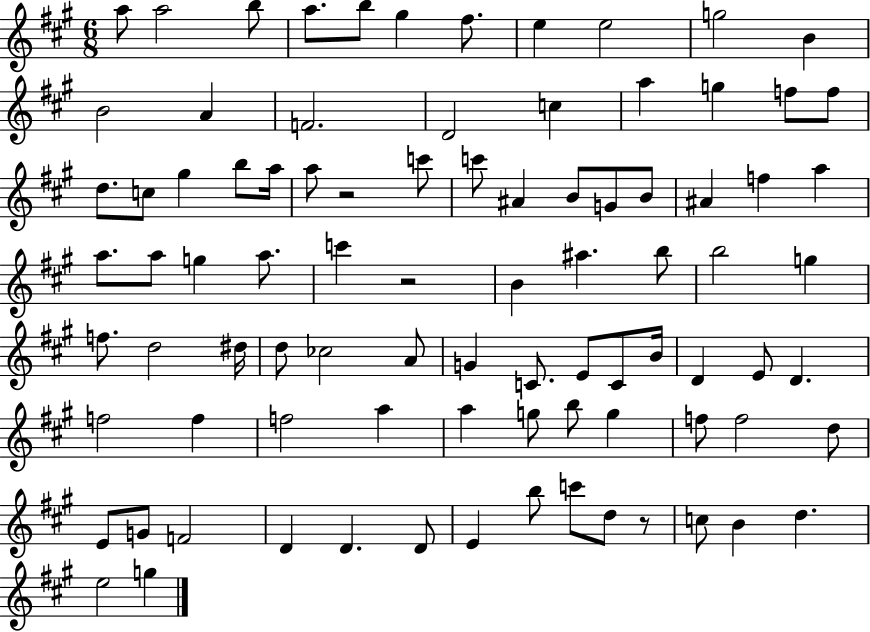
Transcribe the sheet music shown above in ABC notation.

X:1
T:
M:6/8
L:1/8
K:A
a a4 b | a3/2 b g2 f3/2 | e2 e4 | =g4 B2 |
B4 A2 | =F6 | D4 =c2 | a2 =g2 =f =f |
d3/2 =c g2 b a/2 | a z4 =c' | =c' ^A2 B =G B | ^A2 =f2 =a2 |
a3/2 a =g2 a3/2 | =c'2 z4 | B2 ^a3 b | b4 =g2 |
=f3/2 d4 ^d/2 | d _c4 A | =G2 =C3/2 E =C B/2 | D2 E D3 |
=f4 =f2 | =f4 a2 | a2 =g b =g2 | =f =f4 d |
E =G =F4 | D2 D3 D | E2 b =c' d z | =c B2 d3 |
e4 =g2 |]